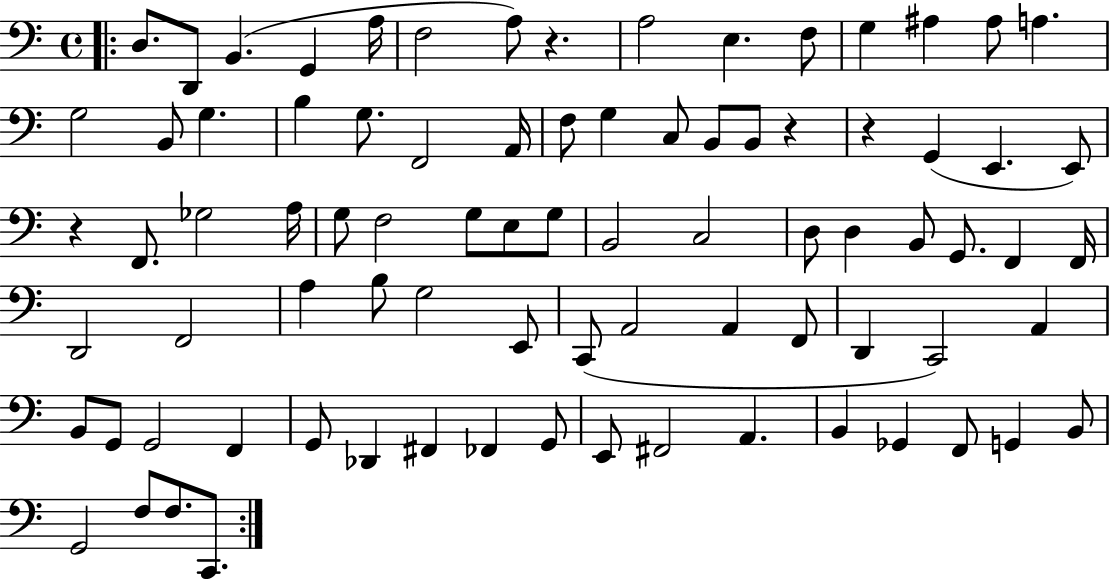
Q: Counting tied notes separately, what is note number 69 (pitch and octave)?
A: F#2